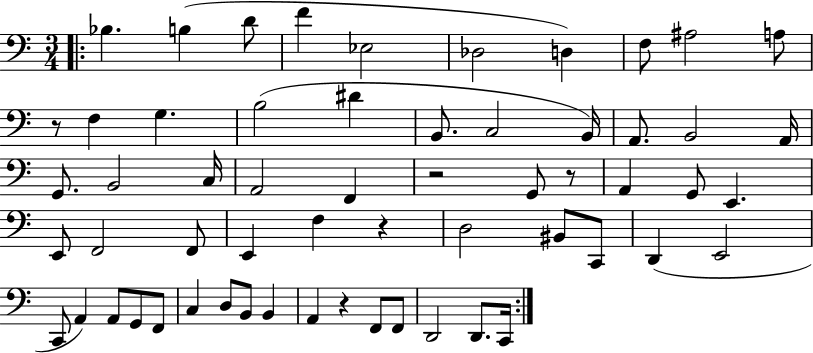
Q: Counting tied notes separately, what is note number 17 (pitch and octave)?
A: B2